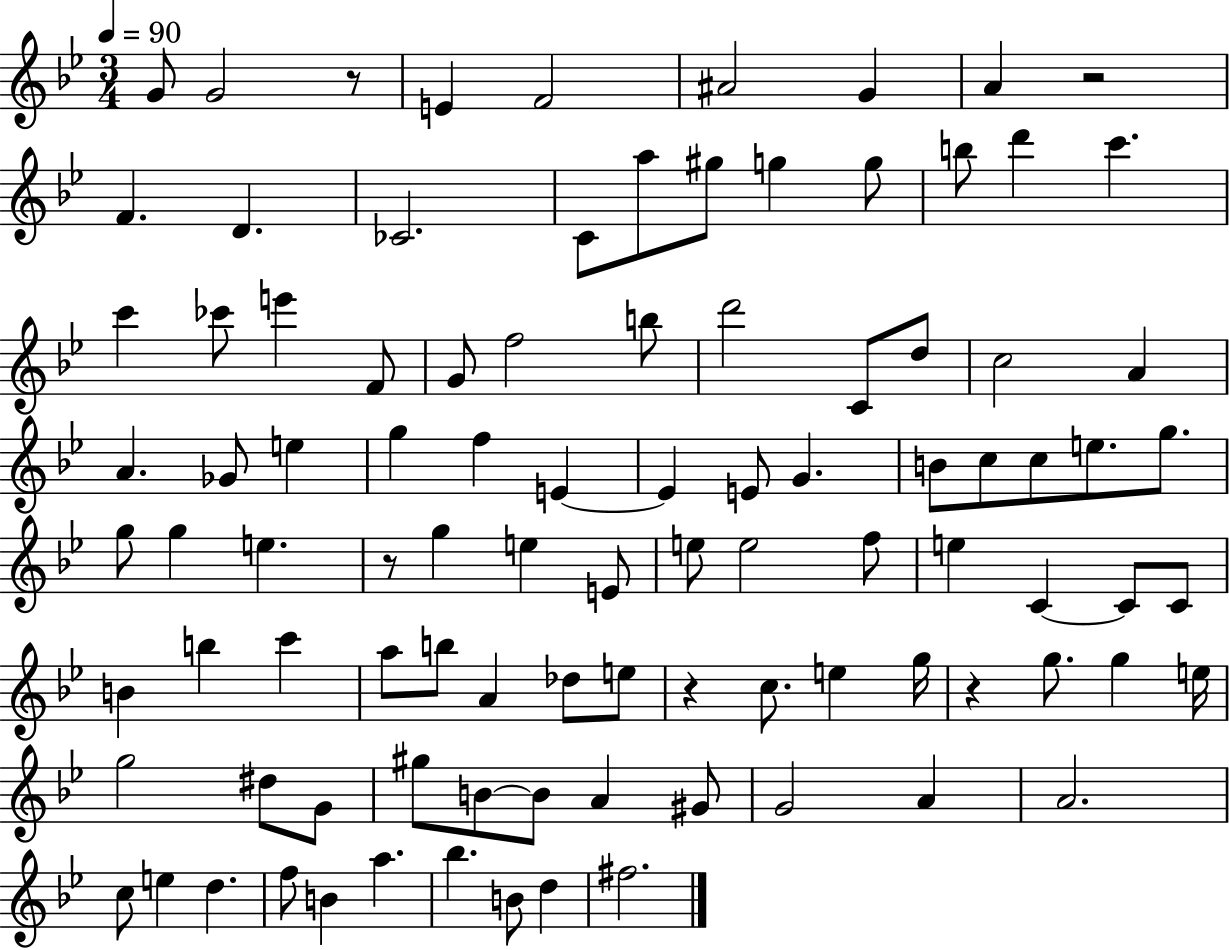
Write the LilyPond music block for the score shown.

{
  \clef treble
  \numericTimeSignature
  \time 3/4
  \key bes \major
  \tempo 4 = 90
  g'8 g'2 r8 | e'4 f'2 | ais'2 g'4 | a'4 r2 | \break f'4. d'4. | ces'2. | c'8 a''8 gis''8 g''4 g''8 | b''8 d'''4 c'''4. | \break c'''4 ces'''8 e'''4 f'8 | g'8 f''2 b''8 | d'''2 c'8 d''8 | c''2 a'4 | \break a'4. ges'8 e''4 | g''4 f''4 e'4~ | e'4 e'8 g'4. | b'8 c''8 c''8 e''8. g''8. | \break g''8 g''4 e''4. | r8 g''4 e''4 e'8 | e''8 e''2 f''8 | e''4 c'4~ c'8 c'8 | \break b'4 b''4 c'''4 | a''8 b''8 a'4 des''8 e''8 | r4 c''8. e''4 g''16 | r4 g''8. g''4 e''16 | \break g''2 dis''8 g'8 | gis''8 b'8~ b'8 a'4 gis'8 | g'2 a'4 | a'2. | \break c''8 e''4 d''4. | f''8 b'4 a''4. | bes''4. b'8 d''4 | fis''2. | \break \bar "|."
}